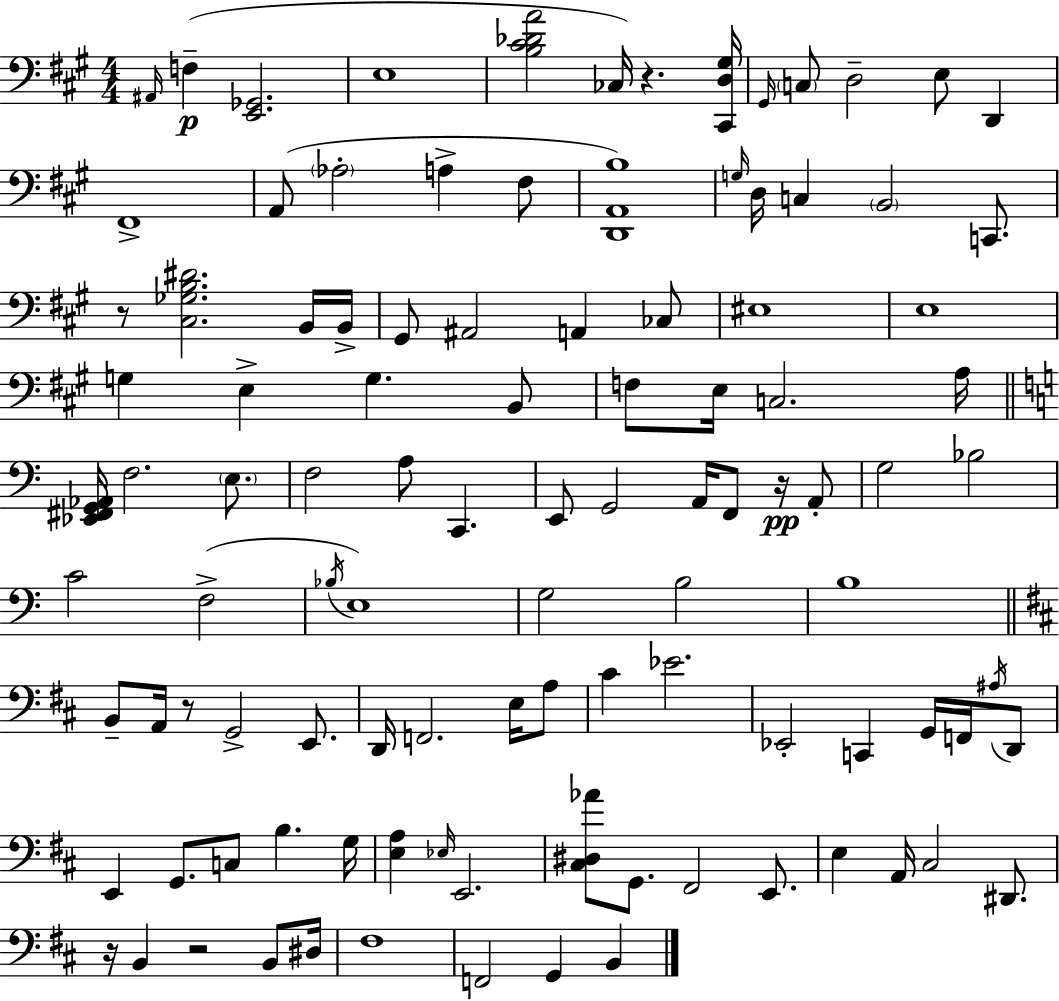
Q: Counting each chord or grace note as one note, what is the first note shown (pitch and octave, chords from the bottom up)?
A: A#2